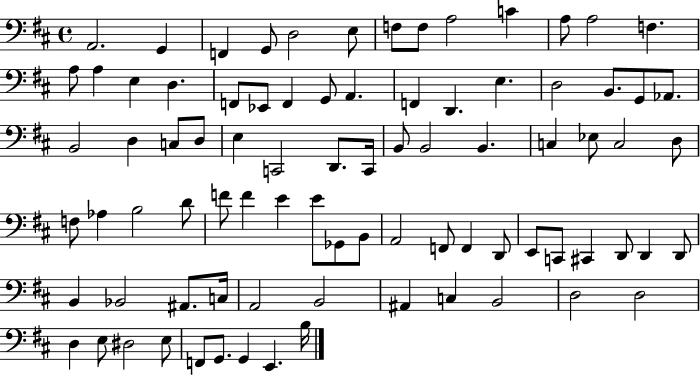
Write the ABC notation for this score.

X:1
T:
M:C
L:1/8
K:D clef=bass
A,,6 G,,2 | =F,,2 G,, D,4 E, | =F, =F, A,4 =C2 | A, A,4 =F,3 |
A, A,2 E,2 D,3 | =F,, _E,, =F,,2 G,, A,,3 | =F,,2 D,,3 E,3 | D,4 B,,3/2 G,, _A,,3/2 |
B,,4 D,2 =C, D, | E,2 =C,,4 D,,3/2 =C,,/2 | B,, B,,4 B,,3 | =C,2 _E, =C,4 D, |
=F, _A,2 B,4 D | =F =F2 E2 E _G,, B,, | A,,4 =F,, =F,,2 D,, | E,, =C,, ^C,,2 D,, D,,2 D,, |
B,,2 _B,,4 ^A,,3/2 =C,/2 | A,,4 B,,4 | ^A,,2 =C,2 B,,4 | D,4 D,4 |
D,2 E, ^D,4 E, | =F,, G,,3/2 G,,2 E,,3 B,/2 |]